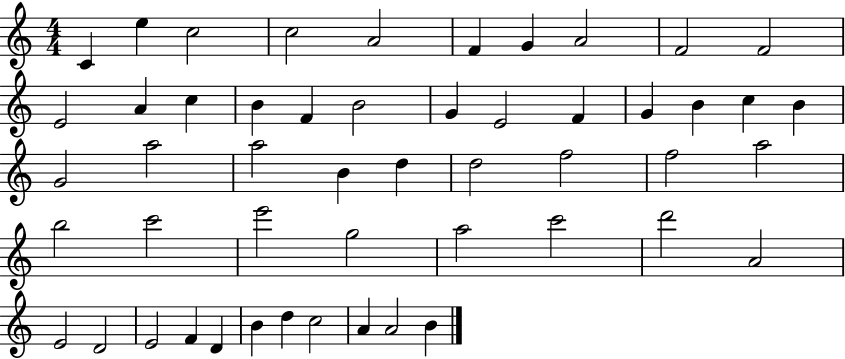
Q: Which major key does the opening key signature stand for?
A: C major